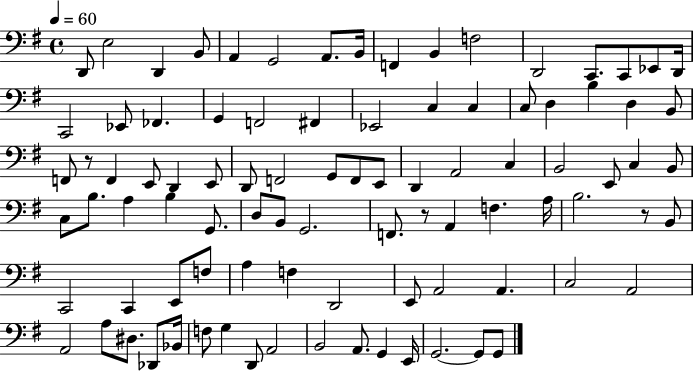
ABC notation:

X:1
T:
M:C
L:1/8
Q:1/4=60
K:G clef=bass
D,, E,4 D,,2 B,, | A,,2 G,,4 A,,3/2 B,,/2 | =F,,2 B,,2 =F,4 | D,,4 C,,3/2 C,, _E,, D,,/2 |
C,,4 _E,, _F,,3 | G,,2 =F,,4 ^F,,2 | _E,,4 C,2 C,2 | C, D,2 B,2 D,2 B,, |
=F,, z =F,,2 E,, D,,2 E,, | D,, =F,,4 G,, =F,, E,, | D,,2 A,,4 C,2 | B,,4 E,, C,2 B,, |
C, B,3/2 A,2 B,2 G,,3/2 | D, B,, G,,6 | =F,,3/2 z A,,2 =F,3 A,/2 | B,6 z B,, |
C,,4 C,,2 E,, =F, | A,2 =F,2 D,,4 | E,, A,,4 A,,3 | C,4 A,,4 |
A,,4 A, ^D,3/2 _D,, _B,,/2 | =F, G,2 D,, A,,4 | B,,4 A,,3/2 G,,2 E,,/2 | G,,6- G,, G,, |]